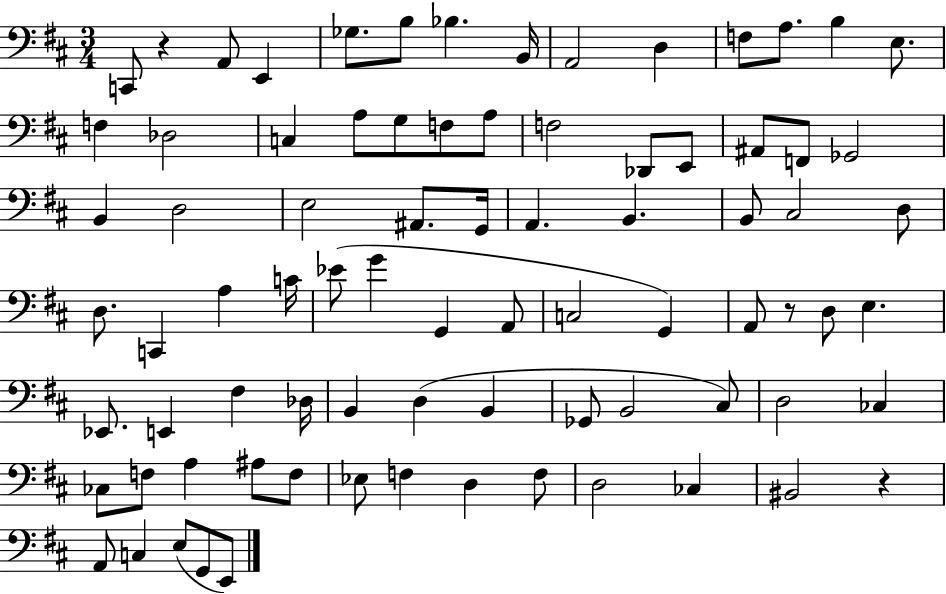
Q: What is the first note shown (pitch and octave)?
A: C2